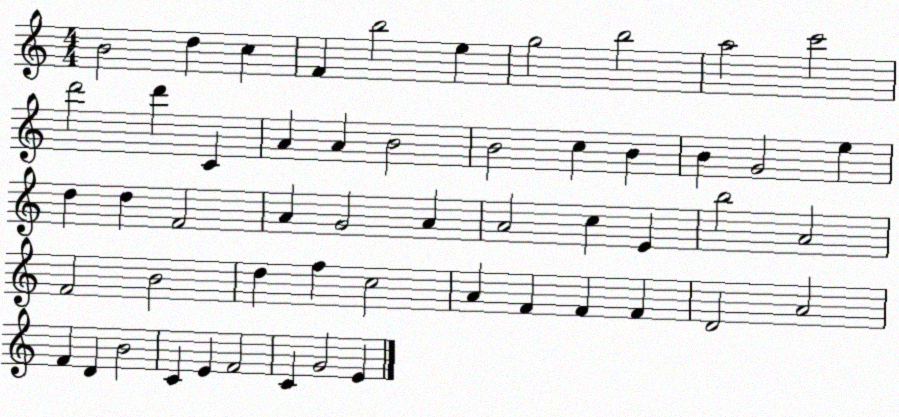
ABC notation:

X:1
T:
M:4/4
L:1/8
K:C
B4 d2 c2 | F2 b4 e2 | g4 b4 | a4 c'4 |
d'4 d'2 C2 | A2 A2 B4 | B4 c2 B2 | B2 G4 e2 |
d2 d2 F4 | A2 G4 A2 | A4 c2 E2 | b4 A4 |
F4 B4 | d2 f2 c4 | A2 F2 F2 F2 | D4 A4 |
F2 D2 B4 | C2 E2 F4 | C2 G4 E2 |]